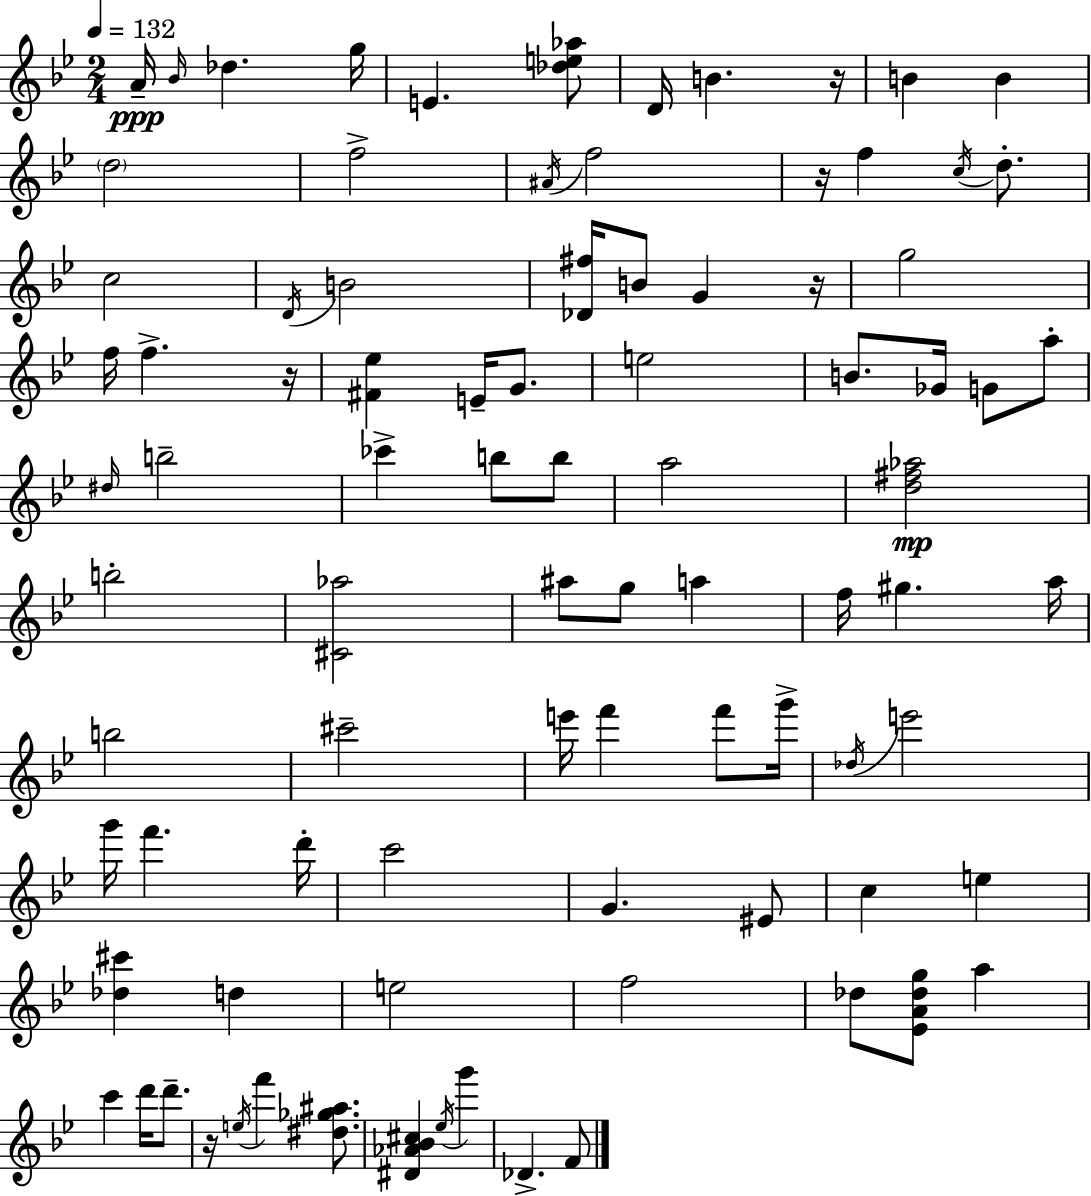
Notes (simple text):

A4/s {Bb4/s} Db5/q. G5/s E4/q. [Db5,E5,Ab5]/e D4/s B4/q. R/s B4/q B4/q D5/h F5/h {A#4/s} F5/h R/s F5/q {C5/s} D5/e. C5/h {D4/s} B4/h [Db4,F#5]/s B4/e G4/q R/s G5/h F5/s F5/q. R/s [F#4,Eb5]/q E4/s G4/e. E5/h B4/e. Gb4/s G4/e A5/e {D#5/s} B5/h Cb6/q B5/e B5/e A5/h [D5,F#5,Ab5]/h B5/h [C#4,Ab5]/h A#5/e G5/e A5/q F5/s G#5/q. A5/s B5/h C#6/h E6/s F6/q F6/e G6/s {Db5/s} E6/h G6/s F6/q. D6/s C6/h G4/q. E#4/e C5/q E5/q [Db5,C#6]/q D5/q E5/h F5/h Db5/e [Eb4,A4,Db5,G5]/e A5/q C6/q D6/s D6/e. R/s {E5/s} F6/q [D#5,Gb5,A#5]/e. [D#4,Ab4,Bb4,C#5]/q {Eb5/s} G6/q Db4/q. F4/e